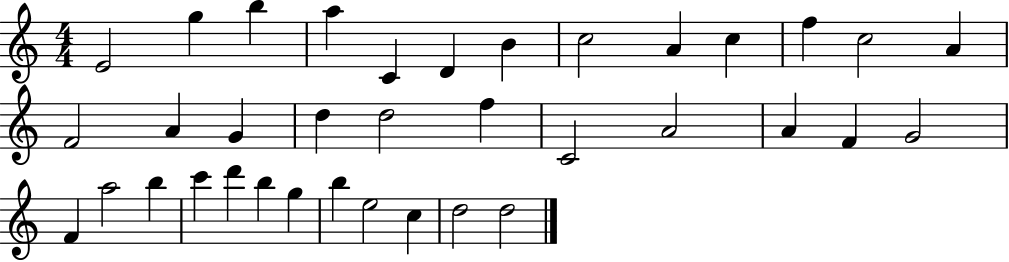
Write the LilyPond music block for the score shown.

{
  \clef treble
  \numericTimeSignature
  \time 4/4
  \key c \major
  e'2 g''4 b''4 | a''4 c'4 d'4 b'4 | c''2 a'4 c''4 | f''4 c''2 a'4 | \break f'2 a'4 g'4 | d''4 d''2 f''4 | c'2 a'2 | a'4 f'4 g'2 | \break f'4 a''2 b''4 | c'''4 d'''4 b''4 g''4 | b''4 e''2 c''4 | d''2 d''2 | \break \bar "|."
}